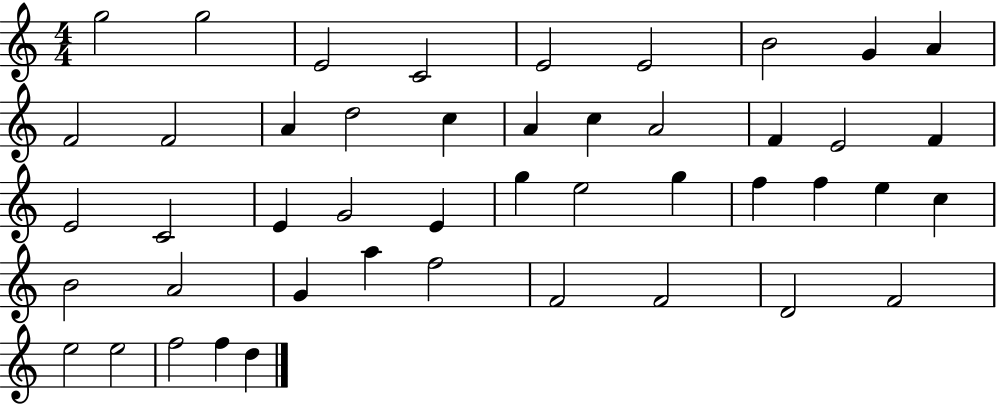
X:1
T:
M:4/4
L:1/8
K:C
g4 g4 | E4 C4 | E4 E4 | B4 G2 A2 |
F4 F4 | A2 d4 c2 | A2 c2 A4 | F2 E4 F2 |
E4 C4 | E2 G4 E2 | g2 e4 g2 | f2 f2 e2 c2 |
B4 A4 | G2 a2 f4 | F4 F4 | D4 F4 |
e4 e4 | f4 f2 d2 |]